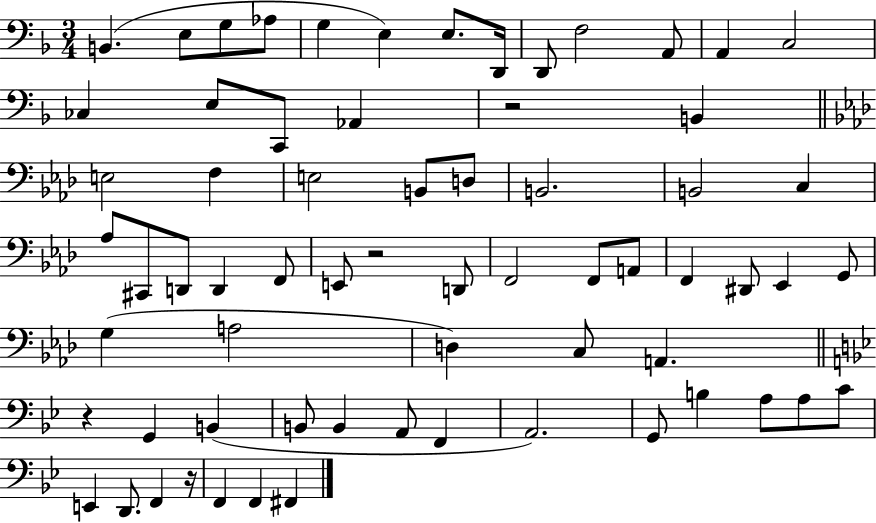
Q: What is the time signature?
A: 3/4